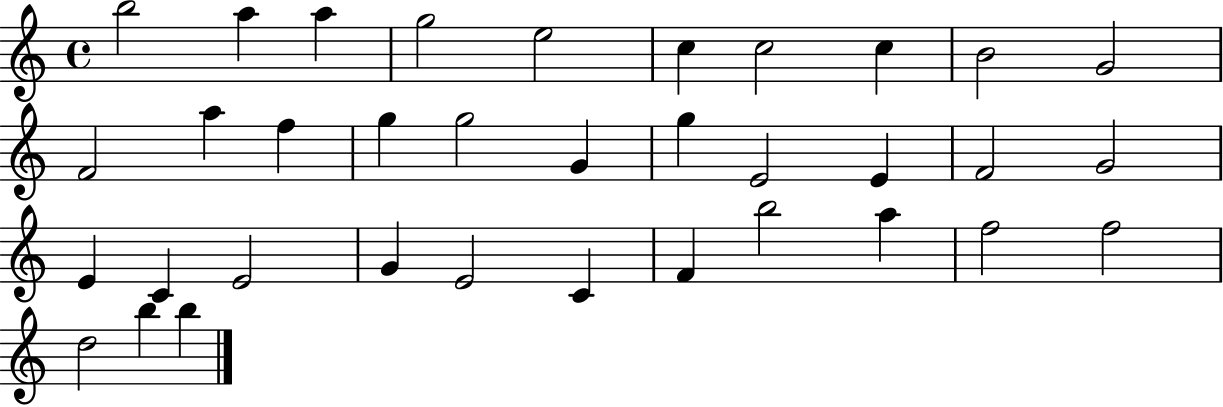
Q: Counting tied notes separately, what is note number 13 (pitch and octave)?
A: F5